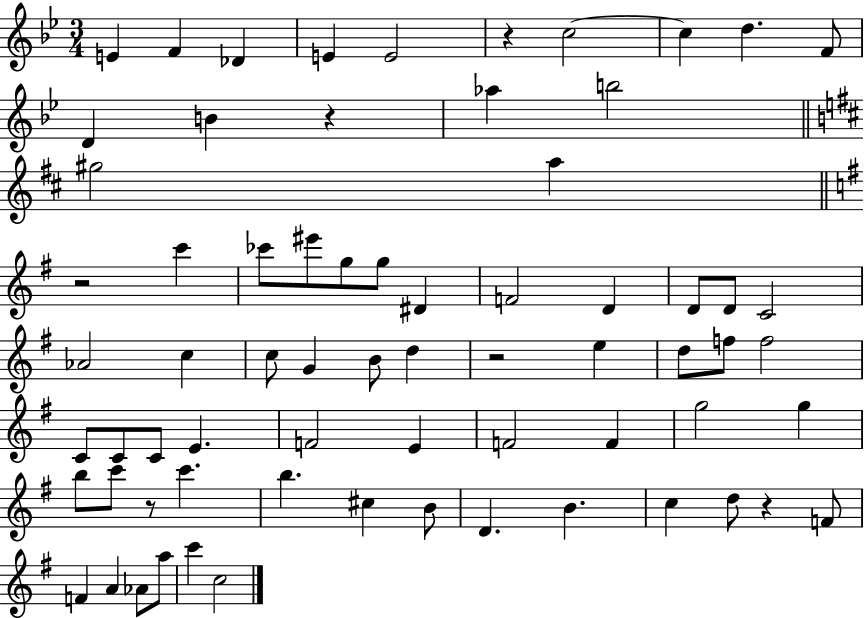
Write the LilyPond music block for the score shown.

{
  \clef treble
  \numericTimeSignature
  \time 3/4
  \key bes \major
  e'4 f'4 des'4 | e'4 e'2 | r4 c''2~ | c''4 d''4. f'8 | \break d'4 b'4 r4 | aes''4 b''2 | \bar "||" \break \key d \major gis''2 a''4 | \bar "||" \break \key e \minor r2 c'''4 | ces'''8 eis'''8 g''8 g''8 dis'4 | f'2 d'4 | d'8 d'8 c'2 | \break aes'2 c''4 | c''8 g'4 b'8 d''4 | r2 e''4 | d''8 f''8 f''2 | \break c'8 c'8 c'8 e'4. | f'2 e'4 | f'2 f'4 | g''2 g''4 | \break b''8 c'''8 r8 c'''4. | b''4. cis''4 b'8 | d'4. b'4. | c''4 d''8 r4 f'8 | \break f'4 a'4 aes'8 a''8 | c'''4 c''2 | \bar "|."
}